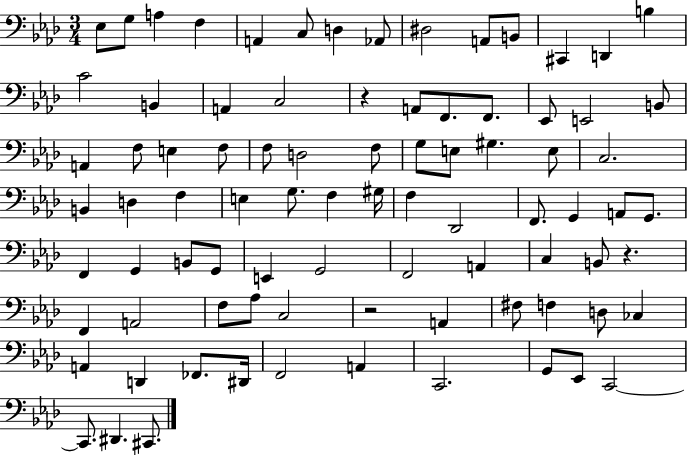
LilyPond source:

{
  \clef bass
  \numericTimeSignature
  \time 3/4
  \key aes \major
  ees8 g8 a4 f4 | a,4 c8 d4 aes,8 | dis2 a,8 b,8 | cis,4 d,4 b4 | \break c'2 b,4 | a,4 c2 | r4 a,8 f,8. f,8. | ees,8 e,2 b,8 | \break a,4 f8 e4 f8 | f8 d2 f8 | g8 e8 gis4. e8 | c2. | \break b,4 d4 f4 | e4 g8. f4 gis16 | f4 des,2 | f,8. g,4 a,8 g,8. | \break f,4 g,4 b,8 g,8 | e,4 g,2 | f,2 a,4 | c4 b,8 r4. | \break f,4 a,2 | f8 aes8 c2 | r2 a,4 | fis8 f4 d8 ces4 | \break a,4 d,4 fes,8. dis,16 | f,2 a,4 | c,2. | g,8 ees,8 c,2~ | \break c,8. dis,4. cis,8. | \bar "|."
}